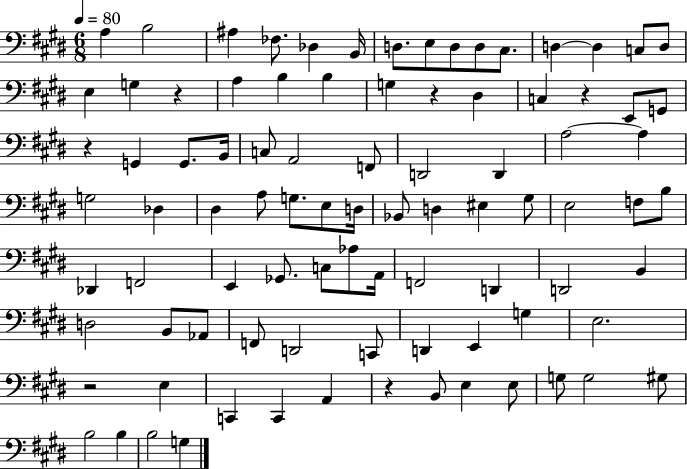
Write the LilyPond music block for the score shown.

{
  \clef bass
  \numericTimeSignature
  \time 6/8
  \key e \major
  \tempo 4 = 80
  a4 b2 | ais4 fes8. des4 b,16 | d8. e8 d8 d8 cis8. | d4~ d4 c8 d8 | \break e4 g4 r4 | a4 b4 b4 | g4 r4 dis4 | c4 r4 e,8 g,8 | \break r4 g,4 g,8. b,16 | c8 a,2 f,8 | d,2 d,4 | a2~ a4 | \break g2 des4 | dis4 a8 g8. e8 d16 | bes,8 d4 eis4 gis8 | e2 f8 b8 | \break des,4 f,2 | e,4 ges,8. c8 aes8 a,16 | f,2 d,4 | d,2 b,4 | \break d2 b,8 aes,8 | f,8 d,2 c,8 | d,4 e,4 g4 | e2. | \break r2 e4 | c,4 c,4 a,4 | r4 b,8 e4 e8 | g8 g2 gis8 | \break b2 b4 | b2 g4 | \bar "|."
}